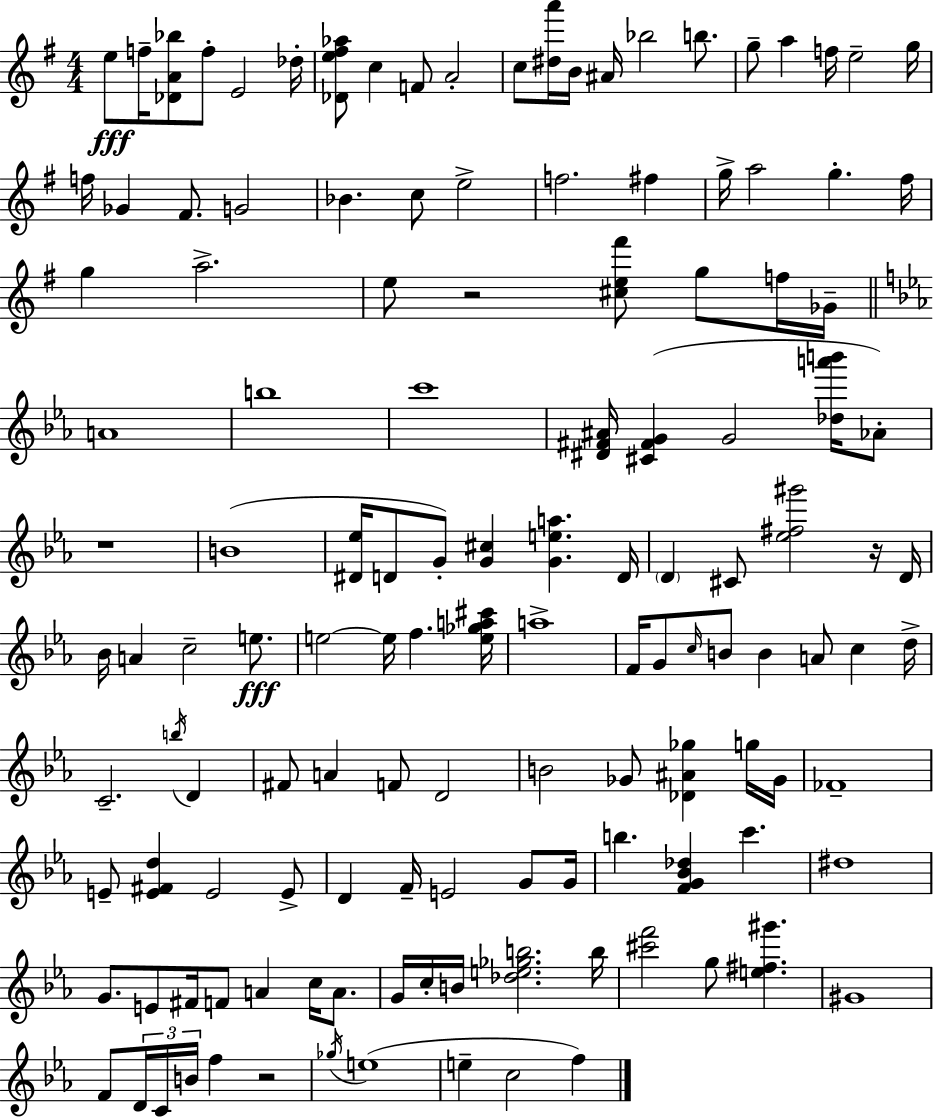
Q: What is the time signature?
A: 4/4